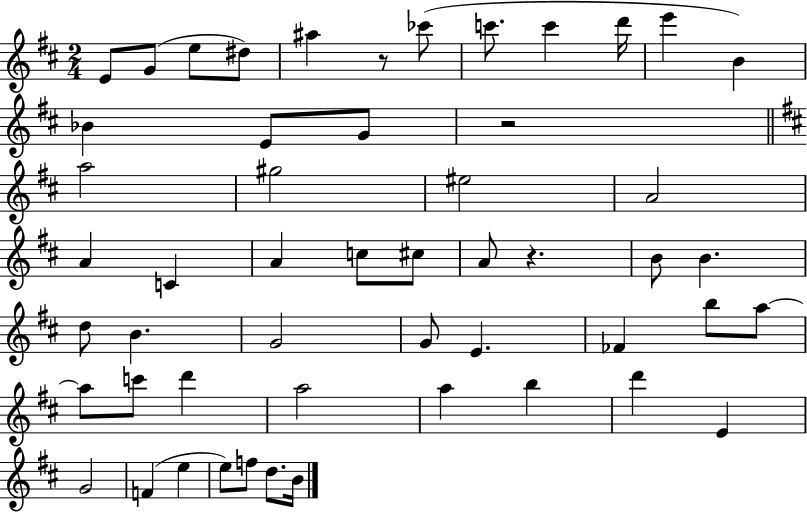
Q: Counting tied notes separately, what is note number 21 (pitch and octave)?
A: A4